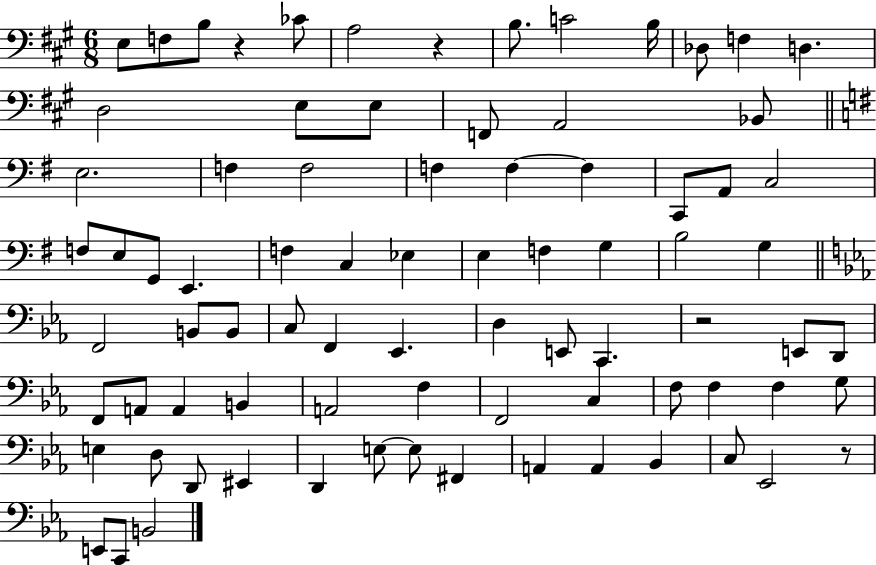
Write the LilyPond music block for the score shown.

{
  \clef bass
  \numericTimeSignature
  \time 6/8
  \key a \major
  e8 f8 b8 r4 ces'8 | a2 r4 | b8. c'2 b16 | des8 f4 d4. | \break d2 e8 e8 | f,8 a,2 bes,8 | \bar "||" \break \key g \major e2. | f4 f2 | f4 f4~ f4 | c,8 a,8 c2 | \break f8 e8 g,8 e,4. | f4 c4 ees4 | e4 f4 g4 | b2 g4 | \break \bar "||" \break \key ees \major f,2 b,8 b,8 | c8 f,4 ees,4. | d4 e,8 c,4. | r2 e,8 d,8 | \break f,8 a,8 a,4 b,4 | a,2 f4 | f,2 c4 | f8 f4 f4 g8 | \break e4 d8 d,8 eis,4 | d,4 e8~ e8 fis,4 | a,4 a,4 bes,4 | c8 ees,2 r8 | \break e,8 c,8 b,2 | \bar "|."
}